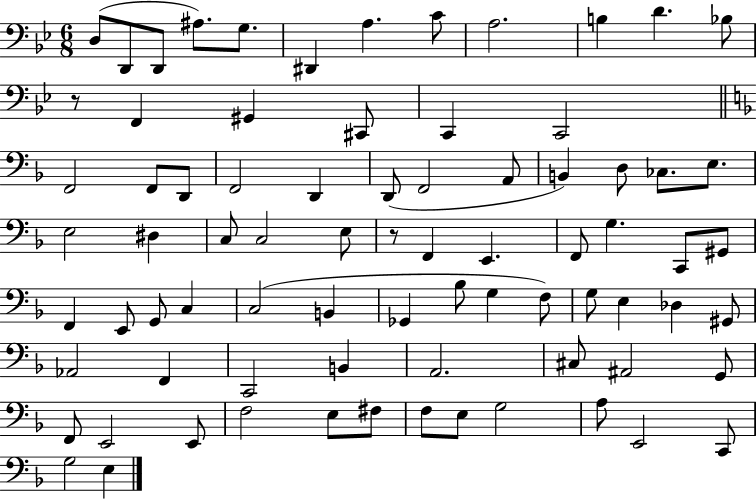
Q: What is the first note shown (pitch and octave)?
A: D3